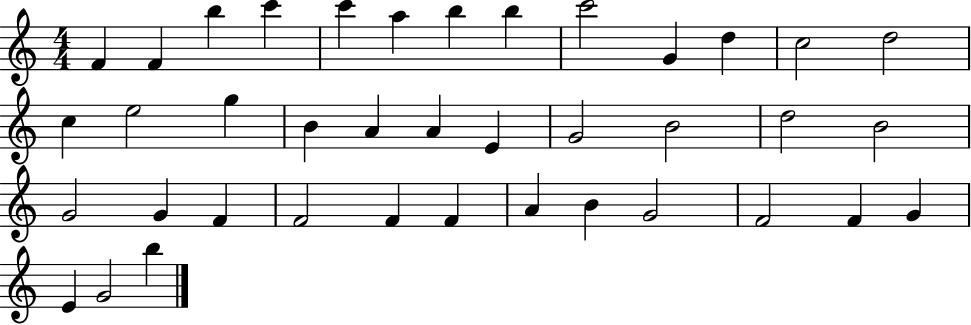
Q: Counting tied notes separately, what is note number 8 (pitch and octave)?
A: B5